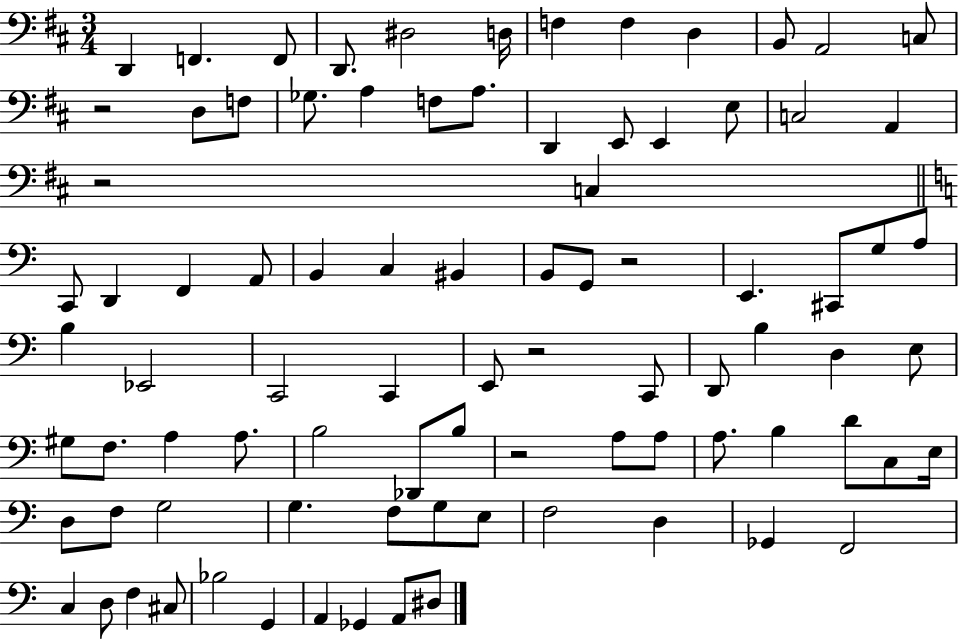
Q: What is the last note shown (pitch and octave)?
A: D#3